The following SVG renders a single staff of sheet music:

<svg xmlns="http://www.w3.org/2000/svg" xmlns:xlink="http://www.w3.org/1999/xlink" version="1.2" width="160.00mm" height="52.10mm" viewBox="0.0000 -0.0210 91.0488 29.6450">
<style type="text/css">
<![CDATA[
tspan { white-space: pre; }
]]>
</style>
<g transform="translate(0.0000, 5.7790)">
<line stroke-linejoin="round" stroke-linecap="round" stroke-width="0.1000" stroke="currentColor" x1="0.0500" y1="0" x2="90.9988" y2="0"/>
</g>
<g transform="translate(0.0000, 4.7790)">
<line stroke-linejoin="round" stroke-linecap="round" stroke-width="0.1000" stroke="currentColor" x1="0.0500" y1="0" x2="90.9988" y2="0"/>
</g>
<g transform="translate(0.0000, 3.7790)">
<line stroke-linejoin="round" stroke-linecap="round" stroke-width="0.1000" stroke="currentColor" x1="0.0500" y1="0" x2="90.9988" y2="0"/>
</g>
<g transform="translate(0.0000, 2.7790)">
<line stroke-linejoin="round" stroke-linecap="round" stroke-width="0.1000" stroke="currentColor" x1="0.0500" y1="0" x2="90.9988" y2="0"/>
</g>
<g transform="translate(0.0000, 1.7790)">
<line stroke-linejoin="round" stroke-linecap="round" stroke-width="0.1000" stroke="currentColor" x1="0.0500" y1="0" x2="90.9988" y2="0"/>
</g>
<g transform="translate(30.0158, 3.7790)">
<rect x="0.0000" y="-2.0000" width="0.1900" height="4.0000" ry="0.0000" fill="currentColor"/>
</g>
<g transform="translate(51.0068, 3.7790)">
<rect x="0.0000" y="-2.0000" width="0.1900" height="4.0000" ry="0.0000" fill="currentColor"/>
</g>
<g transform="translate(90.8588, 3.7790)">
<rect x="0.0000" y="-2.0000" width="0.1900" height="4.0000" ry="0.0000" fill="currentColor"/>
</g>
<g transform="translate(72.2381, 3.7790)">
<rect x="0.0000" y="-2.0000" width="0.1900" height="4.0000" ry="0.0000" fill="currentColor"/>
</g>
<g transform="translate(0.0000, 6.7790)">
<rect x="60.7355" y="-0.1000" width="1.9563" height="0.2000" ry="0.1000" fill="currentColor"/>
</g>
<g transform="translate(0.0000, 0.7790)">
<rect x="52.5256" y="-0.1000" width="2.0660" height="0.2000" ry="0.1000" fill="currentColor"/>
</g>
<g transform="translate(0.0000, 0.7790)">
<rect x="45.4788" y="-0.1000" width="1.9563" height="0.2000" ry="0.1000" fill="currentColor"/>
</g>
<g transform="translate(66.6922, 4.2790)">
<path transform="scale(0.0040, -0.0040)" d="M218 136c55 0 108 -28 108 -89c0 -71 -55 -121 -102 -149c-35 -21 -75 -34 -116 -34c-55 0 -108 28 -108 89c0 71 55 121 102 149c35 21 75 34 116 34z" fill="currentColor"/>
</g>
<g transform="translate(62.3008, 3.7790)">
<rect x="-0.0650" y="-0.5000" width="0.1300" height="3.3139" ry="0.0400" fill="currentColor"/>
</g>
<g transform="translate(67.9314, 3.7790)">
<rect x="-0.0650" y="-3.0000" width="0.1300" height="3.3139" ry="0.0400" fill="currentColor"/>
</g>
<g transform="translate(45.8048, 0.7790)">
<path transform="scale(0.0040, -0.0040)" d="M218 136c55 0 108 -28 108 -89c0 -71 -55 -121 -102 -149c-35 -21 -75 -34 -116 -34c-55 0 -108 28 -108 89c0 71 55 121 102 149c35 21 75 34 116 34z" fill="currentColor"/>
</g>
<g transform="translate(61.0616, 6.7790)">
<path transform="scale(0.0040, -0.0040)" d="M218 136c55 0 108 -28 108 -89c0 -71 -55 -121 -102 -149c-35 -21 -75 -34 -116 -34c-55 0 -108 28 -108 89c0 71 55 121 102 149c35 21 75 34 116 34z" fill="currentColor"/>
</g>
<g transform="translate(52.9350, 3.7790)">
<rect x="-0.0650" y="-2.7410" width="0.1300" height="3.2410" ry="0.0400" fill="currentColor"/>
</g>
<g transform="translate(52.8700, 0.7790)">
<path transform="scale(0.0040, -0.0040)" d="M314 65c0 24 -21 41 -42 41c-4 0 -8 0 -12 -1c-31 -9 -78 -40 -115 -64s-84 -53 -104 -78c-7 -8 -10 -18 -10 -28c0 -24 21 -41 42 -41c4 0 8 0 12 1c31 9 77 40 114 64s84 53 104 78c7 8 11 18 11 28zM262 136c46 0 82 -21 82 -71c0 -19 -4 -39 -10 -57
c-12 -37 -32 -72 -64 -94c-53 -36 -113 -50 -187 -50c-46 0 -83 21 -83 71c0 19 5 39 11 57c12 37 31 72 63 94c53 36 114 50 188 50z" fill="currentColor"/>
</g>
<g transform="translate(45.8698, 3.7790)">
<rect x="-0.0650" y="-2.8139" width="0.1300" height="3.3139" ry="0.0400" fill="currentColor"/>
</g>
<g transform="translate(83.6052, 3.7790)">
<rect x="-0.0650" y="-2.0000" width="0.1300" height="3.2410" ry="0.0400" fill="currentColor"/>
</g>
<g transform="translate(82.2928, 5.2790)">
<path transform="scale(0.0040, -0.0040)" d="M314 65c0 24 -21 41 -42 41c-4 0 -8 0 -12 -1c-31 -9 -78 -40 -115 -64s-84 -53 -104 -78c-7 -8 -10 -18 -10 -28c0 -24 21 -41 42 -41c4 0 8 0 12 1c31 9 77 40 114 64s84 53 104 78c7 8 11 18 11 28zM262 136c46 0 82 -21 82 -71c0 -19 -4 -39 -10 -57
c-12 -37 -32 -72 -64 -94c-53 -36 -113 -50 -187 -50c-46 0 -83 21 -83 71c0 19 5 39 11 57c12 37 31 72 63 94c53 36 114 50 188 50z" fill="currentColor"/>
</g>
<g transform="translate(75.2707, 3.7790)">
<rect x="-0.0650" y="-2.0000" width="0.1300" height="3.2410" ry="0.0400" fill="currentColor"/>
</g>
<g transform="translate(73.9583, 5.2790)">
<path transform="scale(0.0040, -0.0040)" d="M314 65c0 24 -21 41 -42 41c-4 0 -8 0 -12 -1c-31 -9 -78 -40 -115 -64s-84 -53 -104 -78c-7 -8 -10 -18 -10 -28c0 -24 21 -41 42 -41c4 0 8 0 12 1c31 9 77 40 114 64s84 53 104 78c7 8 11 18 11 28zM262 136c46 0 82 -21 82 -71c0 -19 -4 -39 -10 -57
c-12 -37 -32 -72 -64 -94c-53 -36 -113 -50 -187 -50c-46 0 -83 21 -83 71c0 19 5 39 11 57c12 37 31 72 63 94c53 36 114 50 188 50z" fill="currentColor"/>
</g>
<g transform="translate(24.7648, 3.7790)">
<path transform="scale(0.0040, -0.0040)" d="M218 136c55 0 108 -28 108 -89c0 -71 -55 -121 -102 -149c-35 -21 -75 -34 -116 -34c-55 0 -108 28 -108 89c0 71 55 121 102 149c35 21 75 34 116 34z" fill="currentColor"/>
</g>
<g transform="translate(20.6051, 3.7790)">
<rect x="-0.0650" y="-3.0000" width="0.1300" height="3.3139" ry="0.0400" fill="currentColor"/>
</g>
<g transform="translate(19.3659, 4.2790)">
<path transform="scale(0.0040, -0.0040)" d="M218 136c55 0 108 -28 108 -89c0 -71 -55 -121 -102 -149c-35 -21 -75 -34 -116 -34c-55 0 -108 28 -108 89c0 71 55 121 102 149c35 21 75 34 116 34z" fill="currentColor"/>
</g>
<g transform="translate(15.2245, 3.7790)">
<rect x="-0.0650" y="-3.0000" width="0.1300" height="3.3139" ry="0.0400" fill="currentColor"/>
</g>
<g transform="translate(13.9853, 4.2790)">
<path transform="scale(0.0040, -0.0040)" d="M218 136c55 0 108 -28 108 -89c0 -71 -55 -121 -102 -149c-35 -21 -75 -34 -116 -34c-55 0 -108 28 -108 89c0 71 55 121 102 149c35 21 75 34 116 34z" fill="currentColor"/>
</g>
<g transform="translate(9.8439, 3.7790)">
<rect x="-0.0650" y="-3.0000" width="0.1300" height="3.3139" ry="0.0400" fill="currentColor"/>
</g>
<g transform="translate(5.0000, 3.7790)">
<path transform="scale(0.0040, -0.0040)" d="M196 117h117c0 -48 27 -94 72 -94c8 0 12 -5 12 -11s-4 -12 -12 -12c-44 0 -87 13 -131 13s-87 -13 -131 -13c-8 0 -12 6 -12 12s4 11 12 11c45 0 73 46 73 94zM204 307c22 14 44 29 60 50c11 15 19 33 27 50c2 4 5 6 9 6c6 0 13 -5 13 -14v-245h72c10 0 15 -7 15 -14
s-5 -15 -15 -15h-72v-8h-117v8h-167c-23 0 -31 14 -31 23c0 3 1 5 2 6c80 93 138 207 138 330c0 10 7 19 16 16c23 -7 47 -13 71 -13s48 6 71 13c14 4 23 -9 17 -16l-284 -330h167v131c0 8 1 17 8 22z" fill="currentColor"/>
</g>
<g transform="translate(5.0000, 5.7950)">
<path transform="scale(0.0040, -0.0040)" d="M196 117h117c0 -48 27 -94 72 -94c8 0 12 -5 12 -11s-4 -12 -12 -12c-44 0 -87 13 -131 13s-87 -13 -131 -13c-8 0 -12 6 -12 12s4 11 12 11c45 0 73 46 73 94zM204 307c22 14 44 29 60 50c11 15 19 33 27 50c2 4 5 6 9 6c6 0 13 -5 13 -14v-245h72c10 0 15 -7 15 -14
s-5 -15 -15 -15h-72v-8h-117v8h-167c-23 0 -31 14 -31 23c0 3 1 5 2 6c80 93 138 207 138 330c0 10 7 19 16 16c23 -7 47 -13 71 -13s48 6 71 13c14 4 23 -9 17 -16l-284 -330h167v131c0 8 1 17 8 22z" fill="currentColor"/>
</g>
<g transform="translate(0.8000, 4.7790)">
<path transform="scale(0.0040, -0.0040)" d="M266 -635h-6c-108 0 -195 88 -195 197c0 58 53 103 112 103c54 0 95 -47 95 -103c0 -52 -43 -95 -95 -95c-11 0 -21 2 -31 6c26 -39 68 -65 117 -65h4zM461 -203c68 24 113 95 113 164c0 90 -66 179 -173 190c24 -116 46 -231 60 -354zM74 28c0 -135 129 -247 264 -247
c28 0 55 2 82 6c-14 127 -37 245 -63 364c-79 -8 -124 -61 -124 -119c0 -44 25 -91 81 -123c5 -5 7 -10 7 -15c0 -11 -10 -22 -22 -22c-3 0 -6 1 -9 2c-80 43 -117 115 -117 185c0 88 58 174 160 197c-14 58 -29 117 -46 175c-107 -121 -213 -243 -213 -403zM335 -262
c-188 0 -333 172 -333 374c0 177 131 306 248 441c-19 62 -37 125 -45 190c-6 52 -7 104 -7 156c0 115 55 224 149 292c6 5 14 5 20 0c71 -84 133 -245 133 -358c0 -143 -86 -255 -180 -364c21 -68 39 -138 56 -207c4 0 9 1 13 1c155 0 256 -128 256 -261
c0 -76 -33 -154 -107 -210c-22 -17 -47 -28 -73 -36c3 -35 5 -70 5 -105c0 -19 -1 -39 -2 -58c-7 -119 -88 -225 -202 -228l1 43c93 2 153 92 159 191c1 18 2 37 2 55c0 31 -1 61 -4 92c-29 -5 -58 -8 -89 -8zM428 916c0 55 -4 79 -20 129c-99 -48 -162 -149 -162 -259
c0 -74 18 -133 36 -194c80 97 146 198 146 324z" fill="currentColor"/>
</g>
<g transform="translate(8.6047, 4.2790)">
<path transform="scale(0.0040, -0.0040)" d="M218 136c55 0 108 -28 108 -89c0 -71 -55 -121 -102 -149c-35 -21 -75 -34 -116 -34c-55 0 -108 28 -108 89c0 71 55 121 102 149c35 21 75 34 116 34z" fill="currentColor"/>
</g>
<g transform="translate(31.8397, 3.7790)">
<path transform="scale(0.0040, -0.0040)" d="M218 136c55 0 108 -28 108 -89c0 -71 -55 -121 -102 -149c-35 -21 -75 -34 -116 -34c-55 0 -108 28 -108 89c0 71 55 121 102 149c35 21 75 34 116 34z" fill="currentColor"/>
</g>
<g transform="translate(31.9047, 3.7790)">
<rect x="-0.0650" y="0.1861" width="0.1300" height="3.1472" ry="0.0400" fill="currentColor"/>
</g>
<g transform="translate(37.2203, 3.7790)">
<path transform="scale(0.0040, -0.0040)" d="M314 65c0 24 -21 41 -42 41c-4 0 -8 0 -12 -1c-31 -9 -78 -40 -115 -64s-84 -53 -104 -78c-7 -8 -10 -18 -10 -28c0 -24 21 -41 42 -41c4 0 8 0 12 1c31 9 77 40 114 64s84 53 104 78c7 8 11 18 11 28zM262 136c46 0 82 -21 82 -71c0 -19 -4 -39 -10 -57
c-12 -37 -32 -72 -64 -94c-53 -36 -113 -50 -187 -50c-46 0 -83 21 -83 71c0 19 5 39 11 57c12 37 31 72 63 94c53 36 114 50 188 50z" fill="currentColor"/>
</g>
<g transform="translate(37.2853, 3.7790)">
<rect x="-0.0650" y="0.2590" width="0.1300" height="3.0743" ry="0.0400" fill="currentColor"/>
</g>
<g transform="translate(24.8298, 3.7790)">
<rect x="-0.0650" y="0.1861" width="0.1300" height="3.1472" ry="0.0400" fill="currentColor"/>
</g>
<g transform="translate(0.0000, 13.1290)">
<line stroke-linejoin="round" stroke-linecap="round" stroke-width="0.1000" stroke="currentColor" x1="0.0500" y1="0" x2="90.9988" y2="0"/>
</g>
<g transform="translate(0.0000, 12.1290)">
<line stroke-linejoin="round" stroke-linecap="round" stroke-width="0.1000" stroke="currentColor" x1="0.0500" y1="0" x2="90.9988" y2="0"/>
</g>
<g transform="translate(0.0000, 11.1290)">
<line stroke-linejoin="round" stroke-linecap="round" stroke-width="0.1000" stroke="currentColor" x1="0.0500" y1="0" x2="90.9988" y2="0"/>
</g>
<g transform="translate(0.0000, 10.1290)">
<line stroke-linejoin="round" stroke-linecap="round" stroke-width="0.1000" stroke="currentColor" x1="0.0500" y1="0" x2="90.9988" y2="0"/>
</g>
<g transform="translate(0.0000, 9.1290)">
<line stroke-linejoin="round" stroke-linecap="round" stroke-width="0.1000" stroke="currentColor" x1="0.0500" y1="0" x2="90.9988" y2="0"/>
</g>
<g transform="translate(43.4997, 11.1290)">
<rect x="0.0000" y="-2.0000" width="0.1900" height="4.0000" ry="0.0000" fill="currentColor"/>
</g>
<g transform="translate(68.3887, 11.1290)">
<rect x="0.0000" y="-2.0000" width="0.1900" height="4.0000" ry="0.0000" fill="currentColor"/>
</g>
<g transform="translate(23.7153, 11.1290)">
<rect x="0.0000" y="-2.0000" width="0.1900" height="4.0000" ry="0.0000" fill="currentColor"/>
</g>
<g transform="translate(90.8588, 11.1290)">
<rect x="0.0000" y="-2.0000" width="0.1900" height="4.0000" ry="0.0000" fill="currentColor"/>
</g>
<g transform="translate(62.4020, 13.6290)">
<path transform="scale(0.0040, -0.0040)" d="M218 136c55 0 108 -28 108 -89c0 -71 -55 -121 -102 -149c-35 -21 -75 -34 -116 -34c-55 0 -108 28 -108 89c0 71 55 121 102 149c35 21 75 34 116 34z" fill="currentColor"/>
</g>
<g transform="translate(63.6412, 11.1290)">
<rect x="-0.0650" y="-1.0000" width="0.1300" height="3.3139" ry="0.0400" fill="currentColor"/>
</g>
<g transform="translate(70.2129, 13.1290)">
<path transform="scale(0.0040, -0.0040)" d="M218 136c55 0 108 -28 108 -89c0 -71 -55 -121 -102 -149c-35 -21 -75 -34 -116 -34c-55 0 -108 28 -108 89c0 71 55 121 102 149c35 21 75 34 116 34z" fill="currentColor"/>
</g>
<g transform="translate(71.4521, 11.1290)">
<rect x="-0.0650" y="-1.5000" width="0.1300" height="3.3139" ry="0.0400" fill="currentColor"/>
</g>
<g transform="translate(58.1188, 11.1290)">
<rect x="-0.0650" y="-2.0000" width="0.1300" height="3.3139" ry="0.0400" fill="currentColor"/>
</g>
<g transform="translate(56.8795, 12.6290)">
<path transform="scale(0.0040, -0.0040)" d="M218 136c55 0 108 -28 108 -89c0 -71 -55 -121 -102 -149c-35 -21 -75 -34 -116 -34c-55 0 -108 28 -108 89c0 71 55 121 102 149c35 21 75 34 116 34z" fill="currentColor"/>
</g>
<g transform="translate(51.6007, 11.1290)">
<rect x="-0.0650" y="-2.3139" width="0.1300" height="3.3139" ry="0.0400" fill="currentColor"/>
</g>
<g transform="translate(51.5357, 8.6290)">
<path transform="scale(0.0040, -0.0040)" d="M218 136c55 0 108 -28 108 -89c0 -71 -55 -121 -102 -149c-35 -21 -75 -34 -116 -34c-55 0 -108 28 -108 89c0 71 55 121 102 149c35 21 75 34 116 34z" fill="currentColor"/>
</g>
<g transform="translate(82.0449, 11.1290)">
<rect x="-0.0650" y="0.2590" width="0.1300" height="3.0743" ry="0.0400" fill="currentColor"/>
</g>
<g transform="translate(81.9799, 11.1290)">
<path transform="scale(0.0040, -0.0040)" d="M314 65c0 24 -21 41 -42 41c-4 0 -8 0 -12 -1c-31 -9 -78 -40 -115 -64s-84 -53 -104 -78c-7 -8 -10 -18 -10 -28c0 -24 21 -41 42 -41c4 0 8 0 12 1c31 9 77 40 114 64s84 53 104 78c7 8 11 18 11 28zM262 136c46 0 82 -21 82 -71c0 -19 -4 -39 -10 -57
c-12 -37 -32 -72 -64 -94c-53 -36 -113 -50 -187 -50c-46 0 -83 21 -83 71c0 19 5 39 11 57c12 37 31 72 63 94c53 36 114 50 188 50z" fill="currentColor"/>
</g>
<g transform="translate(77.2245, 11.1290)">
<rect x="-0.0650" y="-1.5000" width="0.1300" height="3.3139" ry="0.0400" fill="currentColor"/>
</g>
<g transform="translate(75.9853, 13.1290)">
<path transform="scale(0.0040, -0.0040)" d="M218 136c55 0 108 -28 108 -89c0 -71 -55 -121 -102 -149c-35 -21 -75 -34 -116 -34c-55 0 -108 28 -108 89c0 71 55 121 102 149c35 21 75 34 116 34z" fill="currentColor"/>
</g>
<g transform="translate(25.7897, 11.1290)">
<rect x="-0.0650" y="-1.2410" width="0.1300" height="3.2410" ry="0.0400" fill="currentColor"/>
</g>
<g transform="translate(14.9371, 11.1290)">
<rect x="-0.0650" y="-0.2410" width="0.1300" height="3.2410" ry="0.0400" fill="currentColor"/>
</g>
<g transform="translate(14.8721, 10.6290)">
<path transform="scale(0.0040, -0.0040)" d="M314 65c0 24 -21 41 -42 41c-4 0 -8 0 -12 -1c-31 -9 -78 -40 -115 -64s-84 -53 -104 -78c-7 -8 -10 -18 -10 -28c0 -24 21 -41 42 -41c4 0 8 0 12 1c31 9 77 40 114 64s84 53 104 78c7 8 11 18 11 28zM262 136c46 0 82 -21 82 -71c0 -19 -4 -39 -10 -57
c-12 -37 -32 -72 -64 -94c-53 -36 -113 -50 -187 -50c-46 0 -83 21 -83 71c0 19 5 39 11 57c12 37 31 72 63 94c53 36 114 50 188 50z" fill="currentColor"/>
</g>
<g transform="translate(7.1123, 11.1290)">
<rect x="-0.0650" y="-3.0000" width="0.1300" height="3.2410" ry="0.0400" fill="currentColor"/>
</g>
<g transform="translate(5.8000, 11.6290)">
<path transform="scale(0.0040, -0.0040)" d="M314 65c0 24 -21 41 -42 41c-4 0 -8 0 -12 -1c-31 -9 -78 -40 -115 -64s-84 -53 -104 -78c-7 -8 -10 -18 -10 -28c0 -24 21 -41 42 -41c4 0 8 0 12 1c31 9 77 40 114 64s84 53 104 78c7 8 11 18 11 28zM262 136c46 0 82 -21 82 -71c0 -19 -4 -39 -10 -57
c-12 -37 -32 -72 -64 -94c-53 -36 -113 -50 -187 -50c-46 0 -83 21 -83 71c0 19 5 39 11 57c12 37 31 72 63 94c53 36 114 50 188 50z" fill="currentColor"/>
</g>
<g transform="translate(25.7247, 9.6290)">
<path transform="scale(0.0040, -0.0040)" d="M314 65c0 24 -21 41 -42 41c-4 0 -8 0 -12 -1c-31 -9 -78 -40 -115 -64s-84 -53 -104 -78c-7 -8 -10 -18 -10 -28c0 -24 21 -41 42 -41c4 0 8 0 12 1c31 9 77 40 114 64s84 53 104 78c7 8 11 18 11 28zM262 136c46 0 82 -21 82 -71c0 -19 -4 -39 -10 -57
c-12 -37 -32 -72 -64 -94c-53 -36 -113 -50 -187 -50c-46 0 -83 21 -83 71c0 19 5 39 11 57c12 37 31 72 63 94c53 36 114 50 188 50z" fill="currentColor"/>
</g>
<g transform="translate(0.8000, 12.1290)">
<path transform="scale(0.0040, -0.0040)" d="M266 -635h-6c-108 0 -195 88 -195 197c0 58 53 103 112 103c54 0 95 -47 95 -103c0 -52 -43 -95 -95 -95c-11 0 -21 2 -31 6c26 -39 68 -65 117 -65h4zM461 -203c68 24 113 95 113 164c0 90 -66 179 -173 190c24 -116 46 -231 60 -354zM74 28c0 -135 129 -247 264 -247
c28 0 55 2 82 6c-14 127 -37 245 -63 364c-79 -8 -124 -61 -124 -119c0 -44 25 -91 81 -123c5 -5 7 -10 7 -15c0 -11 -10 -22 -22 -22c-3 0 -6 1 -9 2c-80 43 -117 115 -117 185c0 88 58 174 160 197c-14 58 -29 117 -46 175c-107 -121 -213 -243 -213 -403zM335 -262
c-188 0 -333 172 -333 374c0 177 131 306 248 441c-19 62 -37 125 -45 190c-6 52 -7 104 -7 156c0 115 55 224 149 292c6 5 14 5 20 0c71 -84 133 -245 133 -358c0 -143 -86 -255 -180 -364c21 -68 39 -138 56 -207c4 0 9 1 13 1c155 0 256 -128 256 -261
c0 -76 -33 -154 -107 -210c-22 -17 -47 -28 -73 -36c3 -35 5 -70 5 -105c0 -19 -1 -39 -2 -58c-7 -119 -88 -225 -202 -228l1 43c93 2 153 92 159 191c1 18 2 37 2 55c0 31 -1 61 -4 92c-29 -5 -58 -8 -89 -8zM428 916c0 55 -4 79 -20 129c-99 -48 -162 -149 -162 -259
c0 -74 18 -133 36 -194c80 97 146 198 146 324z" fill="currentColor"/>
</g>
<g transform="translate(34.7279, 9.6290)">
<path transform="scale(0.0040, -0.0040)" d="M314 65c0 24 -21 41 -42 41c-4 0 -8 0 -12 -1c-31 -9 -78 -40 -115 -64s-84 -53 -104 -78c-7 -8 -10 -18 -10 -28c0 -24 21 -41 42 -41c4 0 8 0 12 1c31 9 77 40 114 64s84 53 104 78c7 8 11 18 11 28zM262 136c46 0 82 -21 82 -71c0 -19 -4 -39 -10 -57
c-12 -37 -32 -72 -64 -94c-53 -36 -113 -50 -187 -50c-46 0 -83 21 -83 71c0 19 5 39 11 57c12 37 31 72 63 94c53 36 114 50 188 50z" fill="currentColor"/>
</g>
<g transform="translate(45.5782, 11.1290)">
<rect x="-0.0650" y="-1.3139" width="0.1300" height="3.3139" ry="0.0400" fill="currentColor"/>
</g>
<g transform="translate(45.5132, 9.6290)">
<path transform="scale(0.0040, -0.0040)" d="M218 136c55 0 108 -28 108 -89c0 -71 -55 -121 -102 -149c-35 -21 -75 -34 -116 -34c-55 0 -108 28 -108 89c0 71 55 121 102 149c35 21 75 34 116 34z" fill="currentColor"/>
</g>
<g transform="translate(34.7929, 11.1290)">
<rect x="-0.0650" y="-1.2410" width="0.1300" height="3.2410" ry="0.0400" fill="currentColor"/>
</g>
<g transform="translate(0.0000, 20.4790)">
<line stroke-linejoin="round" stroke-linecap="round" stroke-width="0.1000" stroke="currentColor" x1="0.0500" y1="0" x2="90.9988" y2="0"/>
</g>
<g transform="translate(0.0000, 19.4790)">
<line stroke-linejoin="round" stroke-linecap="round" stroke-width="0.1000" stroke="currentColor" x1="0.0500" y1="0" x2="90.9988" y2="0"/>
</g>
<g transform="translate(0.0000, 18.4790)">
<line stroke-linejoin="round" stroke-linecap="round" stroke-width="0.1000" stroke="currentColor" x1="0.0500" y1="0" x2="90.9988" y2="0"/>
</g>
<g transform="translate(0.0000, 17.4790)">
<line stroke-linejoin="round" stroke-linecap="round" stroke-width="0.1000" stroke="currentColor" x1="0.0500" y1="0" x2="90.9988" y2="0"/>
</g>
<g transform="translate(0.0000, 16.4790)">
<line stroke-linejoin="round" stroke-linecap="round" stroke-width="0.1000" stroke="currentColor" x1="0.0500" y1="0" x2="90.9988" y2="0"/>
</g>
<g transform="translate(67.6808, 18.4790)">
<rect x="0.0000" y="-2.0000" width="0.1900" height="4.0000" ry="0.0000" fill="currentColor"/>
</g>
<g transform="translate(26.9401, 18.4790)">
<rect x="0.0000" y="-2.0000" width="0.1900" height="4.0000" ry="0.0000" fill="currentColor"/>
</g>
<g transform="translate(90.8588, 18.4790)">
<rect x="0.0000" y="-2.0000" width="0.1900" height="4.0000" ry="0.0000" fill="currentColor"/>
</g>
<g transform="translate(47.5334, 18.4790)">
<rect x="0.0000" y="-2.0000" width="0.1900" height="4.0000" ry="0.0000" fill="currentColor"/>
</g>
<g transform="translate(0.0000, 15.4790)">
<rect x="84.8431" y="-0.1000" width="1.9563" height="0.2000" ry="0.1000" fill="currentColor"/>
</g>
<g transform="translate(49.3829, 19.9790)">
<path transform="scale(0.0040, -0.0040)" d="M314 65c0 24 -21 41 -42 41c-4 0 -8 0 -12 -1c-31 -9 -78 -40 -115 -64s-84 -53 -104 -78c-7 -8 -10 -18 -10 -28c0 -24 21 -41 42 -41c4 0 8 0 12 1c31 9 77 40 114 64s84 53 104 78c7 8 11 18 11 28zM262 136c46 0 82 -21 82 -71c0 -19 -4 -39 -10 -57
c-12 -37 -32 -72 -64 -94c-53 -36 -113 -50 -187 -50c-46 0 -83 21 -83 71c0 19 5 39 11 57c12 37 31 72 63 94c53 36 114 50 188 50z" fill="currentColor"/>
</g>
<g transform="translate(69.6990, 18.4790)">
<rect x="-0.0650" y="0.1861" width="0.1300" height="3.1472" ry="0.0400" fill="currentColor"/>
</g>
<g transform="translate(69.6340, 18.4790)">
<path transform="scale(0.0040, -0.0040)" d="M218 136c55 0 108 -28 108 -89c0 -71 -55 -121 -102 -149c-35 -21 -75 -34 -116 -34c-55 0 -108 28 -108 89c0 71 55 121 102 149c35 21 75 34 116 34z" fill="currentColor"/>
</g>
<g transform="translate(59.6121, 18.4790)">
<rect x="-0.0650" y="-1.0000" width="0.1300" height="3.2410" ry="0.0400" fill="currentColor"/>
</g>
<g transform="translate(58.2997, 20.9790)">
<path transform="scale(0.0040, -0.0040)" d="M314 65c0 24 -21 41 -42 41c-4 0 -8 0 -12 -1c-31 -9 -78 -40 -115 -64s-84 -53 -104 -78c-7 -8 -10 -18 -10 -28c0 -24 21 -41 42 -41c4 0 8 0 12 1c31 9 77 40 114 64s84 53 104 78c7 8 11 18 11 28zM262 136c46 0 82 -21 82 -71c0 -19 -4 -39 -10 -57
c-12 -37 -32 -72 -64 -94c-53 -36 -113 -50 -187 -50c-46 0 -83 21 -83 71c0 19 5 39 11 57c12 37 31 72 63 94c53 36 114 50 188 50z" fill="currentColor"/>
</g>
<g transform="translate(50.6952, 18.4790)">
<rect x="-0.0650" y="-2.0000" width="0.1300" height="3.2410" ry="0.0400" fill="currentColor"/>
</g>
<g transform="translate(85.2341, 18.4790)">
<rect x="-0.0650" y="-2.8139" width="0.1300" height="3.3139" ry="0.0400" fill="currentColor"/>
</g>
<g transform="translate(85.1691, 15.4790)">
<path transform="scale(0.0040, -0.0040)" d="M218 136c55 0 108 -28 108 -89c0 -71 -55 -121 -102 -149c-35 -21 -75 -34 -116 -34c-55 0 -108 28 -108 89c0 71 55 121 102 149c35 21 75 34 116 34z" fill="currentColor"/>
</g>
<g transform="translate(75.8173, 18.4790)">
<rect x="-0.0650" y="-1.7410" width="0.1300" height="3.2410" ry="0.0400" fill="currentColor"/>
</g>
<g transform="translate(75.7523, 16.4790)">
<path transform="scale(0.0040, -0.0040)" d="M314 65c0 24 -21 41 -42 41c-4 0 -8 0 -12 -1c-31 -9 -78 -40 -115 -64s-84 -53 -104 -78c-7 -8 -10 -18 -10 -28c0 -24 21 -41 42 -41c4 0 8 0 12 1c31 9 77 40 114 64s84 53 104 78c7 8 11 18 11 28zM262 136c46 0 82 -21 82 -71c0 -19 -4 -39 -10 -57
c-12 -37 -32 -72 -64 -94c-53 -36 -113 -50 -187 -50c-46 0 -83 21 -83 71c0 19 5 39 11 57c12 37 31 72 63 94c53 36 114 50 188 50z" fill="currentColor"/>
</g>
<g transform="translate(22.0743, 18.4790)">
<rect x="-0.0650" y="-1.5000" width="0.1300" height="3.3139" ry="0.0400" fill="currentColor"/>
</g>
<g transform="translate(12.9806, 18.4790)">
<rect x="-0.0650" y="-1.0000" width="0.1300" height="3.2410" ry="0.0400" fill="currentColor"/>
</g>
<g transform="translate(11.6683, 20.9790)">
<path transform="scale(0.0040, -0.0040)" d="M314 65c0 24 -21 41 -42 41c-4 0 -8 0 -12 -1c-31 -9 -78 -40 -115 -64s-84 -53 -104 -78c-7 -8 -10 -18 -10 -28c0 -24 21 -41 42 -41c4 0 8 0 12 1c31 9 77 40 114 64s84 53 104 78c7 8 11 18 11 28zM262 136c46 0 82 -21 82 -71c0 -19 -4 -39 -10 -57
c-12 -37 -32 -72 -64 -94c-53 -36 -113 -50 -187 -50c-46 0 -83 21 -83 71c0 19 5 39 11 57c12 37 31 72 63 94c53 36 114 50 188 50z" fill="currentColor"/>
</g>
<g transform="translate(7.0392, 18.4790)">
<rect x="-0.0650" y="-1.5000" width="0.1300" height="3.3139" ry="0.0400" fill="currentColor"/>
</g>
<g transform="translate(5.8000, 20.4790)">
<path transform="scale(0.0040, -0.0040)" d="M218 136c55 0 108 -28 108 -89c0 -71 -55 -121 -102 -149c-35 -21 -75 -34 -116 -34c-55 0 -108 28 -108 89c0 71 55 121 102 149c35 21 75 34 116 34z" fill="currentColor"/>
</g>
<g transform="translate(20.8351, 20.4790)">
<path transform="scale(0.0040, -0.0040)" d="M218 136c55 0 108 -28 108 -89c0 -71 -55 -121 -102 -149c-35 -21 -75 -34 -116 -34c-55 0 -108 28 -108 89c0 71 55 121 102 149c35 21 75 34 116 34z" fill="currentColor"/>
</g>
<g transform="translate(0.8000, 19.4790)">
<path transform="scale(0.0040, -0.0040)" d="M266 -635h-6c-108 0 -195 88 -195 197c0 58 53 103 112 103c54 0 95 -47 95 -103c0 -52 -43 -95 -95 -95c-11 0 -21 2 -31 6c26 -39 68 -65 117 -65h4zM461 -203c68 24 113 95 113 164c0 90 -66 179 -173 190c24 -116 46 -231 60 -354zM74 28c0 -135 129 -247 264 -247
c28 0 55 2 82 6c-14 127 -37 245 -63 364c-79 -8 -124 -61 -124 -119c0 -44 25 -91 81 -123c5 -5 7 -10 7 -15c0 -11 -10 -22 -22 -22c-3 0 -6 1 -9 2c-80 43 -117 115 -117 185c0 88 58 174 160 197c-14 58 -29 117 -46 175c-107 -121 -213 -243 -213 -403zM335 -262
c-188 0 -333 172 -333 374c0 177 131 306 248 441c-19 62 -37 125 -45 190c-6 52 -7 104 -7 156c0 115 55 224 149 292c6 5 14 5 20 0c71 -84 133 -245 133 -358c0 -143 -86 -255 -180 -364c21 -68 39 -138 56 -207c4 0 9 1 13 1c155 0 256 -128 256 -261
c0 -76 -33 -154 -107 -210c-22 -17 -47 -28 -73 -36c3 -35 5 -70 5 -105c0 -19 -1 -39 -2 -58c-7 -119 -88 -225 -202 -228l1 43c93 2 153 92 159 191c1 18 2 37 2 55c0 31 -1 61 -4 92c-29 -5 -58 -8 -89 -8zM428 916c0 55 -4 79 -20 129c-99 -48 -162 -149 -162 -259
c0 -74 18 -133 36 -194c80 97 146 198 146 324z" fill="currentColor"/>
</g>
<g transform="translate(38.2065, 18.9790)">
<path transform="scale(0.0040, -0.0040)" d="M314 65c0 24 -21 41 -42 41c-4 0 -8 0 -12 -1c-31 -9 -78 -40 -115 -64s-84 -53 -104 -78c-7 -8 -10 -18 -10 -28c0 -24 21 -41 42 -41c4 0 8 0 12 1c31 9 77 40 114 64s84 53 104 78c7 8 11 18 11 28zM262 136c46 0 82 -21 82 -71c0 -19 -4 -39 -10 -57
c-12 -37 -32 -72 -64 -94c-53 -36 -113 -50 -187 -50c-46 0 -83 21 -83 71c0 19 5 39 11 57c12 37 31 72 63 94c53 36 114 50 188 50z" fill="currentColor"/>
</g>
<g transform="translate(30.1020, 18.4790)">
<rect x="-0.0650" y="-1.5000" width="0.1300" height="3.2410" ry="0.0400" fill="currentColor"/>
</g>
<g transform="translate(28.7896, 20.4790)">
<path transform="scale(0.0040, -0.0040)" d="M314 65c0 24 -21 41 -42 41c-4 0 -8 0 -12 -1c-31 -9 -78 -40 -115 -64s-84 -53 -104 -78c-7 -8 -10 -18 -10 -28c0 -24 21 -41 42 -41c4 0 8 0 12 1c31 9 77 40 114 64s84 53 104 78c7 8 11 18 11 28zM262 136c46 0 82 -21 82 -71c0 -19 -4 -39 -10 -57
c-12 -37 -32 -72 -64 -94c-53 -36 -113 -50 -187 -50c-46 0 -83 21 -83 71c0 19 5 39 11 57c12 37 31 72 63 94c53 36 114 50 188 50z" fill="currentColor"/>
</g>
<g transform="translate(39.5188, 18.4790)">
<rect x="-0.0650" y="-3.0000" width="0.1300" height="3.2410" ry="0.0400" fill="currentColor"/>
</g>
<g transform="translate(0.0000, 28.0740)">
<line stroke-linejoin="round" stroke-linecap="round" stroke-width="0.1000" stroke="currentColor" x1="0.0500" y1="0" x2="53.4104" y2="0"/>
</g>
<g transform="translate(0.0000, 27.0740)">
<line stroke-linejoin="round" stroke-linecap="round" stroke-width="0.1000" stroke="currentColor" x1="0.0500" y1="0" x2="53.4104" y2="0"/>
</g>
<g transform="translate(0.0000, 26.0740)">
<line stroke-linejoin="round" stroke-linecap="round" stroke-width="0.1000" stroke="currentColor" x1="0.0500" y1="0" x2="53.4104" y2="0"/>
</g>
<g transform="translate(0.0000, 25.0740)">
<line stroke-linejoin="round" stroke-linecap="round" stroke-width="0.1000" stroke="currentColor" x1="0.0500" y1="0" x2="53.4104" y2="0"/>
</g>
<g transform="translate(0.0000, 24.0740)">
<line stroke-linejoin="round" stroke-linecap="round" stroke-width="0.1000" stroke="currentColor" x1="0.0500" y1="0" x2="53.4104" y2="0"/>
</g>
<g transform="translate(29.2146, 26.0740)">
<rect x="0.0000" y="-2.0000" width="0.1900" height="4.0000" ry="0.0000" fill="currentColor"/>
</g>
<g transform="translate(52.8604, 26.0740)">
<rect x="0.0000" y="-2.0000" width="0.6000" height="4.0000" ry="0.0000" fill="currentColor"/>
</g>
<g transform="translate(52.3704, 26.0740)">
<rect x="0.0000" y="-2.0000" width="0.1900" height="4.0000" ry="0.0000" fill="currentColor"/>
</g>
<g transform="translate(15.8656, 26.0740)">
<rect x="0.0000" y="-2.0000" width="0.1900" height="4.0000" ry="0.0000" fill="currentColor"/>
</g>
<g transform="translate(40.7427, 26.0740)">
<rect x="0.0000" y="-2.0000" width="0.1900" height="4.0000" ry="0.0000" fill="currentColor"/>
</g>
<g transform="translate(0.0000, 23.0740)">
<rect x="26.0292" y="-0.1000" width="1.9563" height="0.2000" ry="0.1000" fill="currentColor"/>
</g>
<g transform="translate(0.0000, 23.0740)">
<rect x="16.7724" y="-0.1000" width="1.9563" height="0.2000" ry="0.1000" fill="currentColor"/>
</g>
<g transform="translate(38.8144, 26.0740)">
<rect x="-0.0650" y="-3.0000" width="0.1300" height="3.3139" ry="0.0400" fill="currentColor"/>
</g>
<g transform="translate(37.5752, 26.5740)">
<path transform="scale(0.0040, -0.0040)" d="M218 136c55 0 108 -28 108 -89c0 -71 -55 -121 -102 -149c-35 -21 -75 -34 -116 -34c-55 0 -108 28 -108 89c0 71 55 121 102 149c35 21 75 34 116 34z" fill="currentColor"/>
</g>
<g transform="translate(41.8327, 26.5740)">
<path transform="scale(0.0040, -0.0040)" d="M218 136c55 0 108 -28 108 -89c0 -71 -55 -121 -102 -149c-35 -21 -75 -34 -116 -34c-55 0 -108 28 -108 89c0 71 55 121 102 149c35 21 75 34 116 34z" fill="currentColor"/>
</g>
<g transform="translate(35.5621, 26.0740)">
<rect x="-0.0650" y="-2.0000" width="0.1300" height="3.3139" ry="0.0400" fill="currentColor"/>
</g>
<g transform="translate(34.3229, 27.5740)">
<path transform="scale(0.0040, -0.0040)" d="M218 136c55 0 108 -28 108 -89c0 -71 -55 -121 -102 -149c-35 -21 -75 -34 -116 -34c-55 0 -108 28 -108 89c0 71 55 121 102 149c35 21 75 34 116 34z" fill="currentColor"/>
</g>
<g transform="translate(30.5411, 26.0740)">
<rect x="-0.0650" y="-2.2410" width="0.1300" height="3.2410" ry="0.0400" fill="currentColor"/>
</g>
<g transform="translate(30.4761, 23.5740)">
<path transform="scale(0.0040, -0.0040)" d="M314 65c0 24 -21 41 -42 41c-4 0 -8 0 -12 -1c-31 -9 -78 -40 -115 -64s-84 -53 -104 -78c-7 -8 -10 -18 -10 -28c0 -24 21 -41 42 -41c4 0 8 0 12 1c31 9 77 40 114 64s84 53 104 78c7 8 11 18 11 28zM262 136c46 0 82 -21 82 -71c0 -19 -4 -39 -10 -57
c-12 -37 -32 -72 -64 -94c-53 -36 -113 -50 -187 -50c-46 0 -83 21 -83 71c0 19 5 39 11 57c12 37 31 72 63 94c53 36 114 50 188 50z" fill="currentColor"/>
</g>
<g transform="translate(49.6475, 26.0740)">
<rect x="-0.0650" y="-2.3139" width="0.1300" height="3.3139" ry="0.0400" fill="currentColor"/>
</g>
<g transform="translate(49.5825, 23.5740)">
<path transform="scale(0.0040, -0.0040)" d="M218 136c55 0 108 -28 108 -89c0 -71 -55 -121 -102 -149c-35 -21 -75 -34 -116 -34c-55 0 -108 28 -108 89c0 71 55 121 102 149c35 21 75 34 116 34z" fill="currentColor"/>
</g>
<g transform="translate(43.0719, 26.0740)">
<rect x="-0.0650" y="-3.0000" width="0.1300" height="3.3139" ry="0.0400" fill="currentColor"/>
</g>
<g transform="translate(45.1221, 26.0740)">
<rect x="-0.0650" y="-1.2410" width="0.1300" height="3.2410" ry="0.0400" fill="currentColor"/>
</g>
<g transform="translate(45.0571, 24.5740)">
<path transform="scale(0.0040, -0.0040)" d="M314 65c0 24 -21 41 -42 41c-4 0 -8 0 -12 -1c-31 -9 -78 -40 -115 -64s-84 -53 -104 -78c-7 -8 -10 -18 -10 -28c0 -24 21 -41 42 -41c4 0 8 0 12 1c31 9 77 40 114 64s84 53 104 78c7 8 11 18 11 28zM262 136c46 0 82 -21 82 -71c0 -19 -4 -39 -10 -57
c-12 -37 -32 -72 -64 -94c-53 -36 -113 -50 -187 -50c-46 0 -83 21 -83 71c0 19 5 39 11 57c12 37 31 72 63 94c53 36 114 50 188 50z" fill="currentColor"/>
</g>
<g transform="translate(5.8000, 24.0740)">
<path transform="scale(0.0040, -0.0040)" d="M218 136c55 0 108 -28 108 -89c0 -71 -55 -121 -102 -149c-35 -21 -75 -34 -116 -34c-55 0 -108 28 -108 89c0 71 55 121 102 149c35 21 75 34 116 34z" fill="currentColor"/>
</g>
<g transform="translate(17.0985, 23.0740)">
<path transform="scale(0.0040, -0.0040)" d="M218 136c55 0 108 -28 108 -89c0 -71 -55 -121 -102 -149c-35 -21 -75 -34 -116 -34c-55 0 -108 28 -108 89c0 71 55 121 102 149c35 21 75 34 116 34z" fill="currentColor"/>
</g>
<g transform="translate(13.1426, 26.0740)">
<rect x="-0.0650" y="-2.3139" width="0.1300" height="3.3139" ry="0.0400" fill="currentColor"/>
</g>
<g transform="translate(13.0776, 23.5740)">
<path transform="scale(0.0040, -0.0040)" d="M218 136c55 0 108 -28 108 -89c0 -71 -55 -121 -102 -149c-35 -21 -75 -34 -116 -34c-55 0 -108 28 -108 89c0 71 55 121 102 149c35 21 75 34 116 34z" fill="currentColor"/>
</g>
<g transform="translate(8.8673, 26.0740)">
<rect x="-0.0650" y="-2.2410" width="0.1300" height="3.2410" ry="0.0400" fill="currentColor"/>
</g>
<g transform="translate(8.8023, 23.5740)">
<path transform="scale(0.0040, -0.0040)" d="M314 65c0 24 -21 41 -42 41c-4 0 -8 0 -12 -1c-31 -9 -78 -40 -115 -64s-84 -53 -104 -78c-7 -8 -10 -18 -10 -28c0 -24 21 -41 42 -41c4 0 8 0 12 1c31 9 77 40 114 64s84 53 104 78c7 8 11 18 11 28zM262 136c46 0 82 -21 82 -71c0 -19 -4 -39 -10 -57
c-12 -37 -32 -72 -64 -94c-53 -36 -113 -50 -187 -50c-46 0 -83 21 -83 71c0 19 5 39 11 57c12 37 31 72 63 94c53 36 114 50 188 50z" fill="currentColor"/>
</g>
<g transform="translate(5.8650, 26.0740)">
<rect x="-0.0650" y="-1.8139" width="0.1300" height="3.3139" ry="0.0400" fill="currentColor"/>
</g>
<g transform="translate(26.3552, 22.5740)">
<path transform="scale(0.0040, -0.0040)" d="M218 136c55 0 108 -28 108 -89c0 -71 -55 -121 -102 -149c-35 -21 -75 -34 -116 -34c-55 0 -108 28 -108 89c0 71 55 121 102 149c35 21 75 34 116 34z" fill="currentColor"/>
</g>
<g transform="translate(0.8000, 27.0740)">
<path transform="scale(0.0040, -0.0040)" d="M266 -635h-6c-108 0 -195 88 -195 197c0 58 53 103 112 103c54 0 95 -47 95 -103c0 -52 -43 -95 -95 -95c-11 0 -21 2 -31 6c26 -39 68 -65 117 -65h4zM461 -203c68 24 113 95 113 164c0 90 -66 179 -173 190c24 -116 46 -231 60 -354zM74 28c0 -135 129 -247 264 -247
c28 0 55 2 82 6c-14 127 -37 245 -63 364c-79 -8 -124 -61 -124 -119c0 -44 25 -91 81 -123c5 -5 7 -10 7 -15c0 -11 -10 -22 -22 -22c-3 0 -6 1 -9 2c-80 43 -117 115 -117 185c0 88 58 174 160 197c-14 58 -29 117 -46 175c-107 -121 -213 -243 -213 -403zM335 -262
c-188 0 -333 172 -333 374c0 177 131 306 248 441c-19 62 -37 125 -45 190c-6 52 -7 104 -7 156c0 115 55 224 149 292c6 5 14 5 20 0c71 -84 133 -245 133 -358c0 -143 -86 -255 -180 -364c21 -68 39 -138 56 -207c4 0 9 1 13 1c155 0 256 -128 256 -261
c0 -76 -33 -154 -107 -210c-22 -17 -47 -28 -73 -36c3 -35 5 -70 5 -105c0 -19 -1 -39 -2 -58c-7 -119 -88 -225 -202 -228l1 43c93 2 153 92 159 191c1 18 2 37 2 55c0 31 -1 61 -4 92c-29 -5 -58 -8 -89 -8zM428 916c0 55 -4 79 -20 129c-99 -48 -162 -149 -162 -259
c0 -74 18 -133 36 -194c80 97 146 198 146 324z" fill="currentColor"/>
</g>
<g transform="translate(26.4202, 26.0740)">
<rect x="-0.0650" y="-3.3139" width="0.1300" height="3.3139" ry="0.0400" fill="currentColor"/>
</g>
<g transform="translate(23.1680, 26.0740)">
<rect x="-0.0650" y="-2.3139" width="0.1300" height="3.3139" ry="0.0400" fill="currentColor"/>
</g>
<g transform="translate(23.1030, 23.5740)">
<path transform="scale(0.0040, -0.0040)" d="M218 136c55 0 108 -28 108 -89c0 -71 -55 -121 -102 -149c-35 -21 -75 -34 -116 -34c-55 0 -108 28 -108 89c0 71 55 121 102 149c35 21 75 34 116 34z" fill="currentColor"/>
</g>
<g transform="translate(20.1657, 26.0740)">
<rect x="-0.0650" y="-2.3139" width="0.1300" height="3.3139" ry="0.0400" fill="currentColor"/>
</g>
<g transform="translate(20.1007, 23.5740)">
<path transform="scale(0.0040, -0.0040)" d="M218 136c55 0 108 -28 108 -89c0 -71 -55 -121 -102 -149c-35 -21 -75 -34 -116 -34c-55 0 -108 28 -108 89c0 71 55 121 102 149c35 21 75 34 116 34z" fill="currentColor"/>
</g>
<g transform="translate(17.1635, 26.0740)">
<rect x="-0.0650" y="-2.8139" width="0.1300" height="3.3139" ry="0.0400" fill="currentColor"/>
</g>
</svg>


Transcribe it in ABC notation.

X:1
T:
M:4/4
L:1/8
K:C
A2 A2 A2 B2 | B2 B4 a2 | a4 C2 A2 | F4 F4 |
A4 c4 | e4 e4 | e2 g2 F2 D2 | E2 E2 B4 |
E2 D4 E2 | E4 A4 | F4 D4 | B2 f4 a2 |
f2 g4 g2 | a2 g2 g2 b2 | g4 F2 A2 | A2 e4 g2 |]